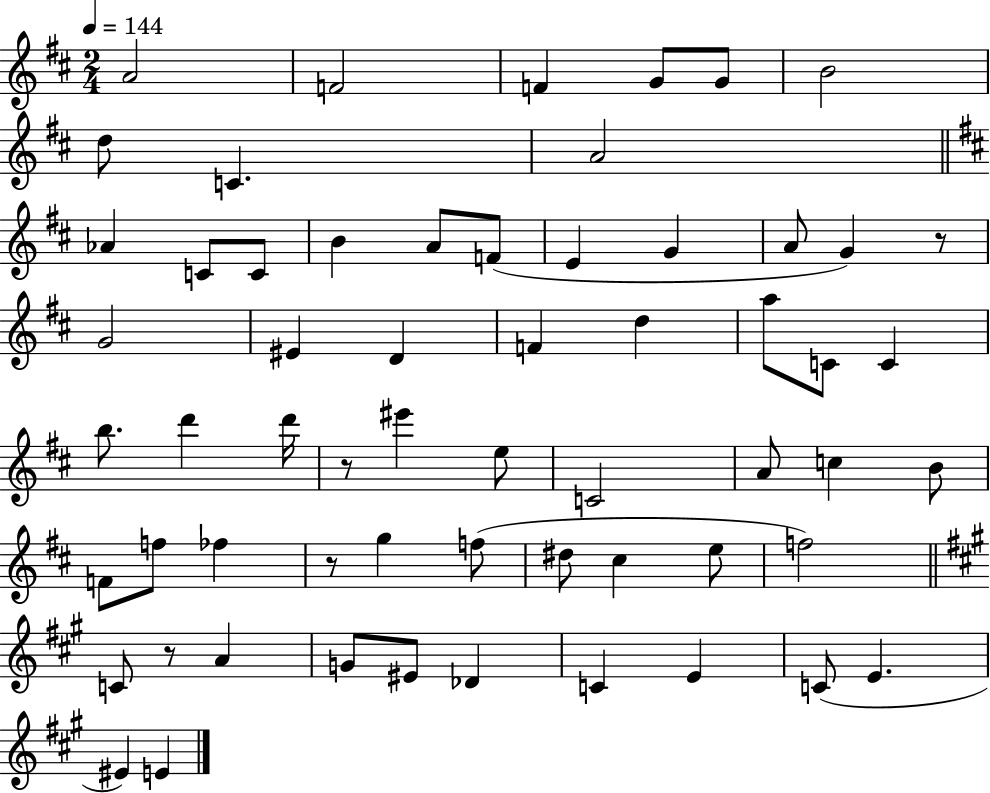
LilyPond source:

{
  \clef treble
  \numericTimeSignature
  \time 2/4
  \key d \major
  \tempo 4 = 144
  a'2 | f'2 | f'4 g'8 g'8 | b'2 | \break d''8 c'4. | a'2 | \bar "||" \break \key d \major aes'4 c'8 c'8 | b'4 a'8 f'8( | e'4 g'4 | a'8 g'4) r8 | \break g'2 | eis'4 d'4 | f'4 d''4 | a''8 c'8 c'4 | \break b''8. d'''4 d'''16 | r8 eis'''4 e''8 | c'2 | a'8 c''4 b'8 | \break f'8 f''8 fes''4 | r8 g''4 f''8( | dis''8 cis''4 e''8 | f''2) | \break \bar "||" \break \key a \major c'8 r8 a'4 | g'8 eis'8 des'4 | c'4 e'4 | c'8( e'4. | \break eis'4) e'4 | \bar "|."
}